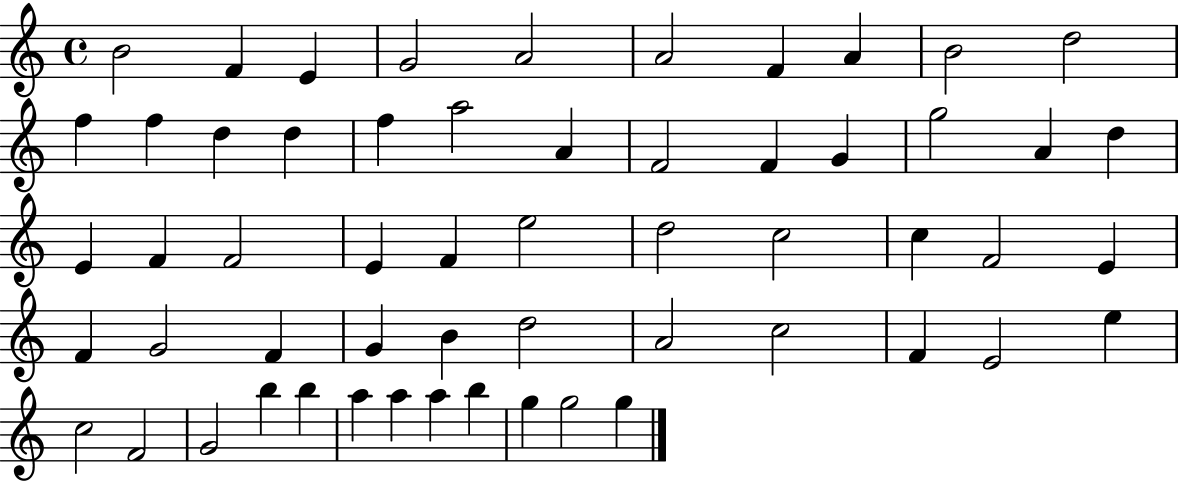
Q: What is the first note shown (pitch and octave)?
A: B4